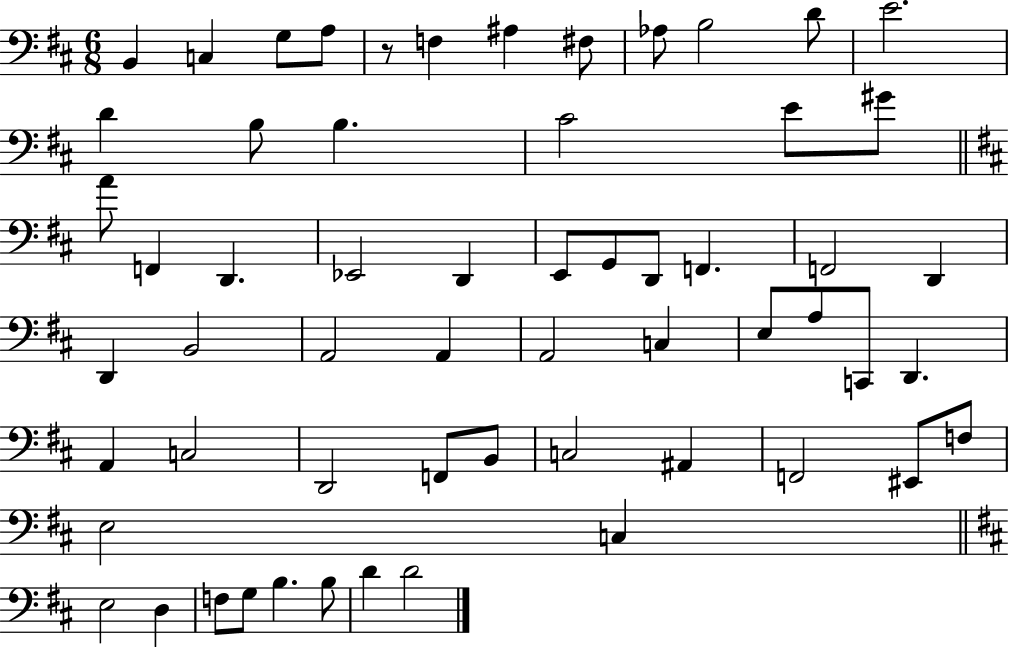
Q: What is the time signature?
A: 6/8